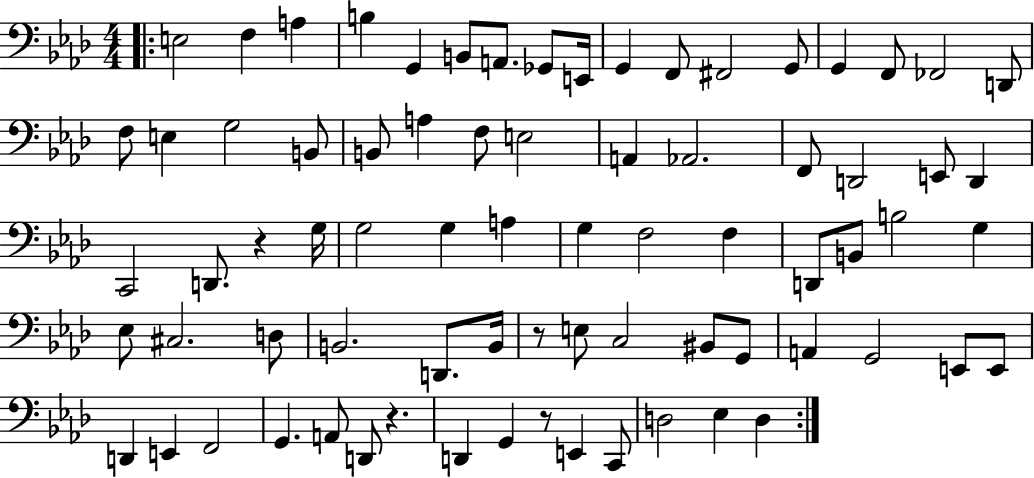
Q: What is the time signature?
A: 4/4